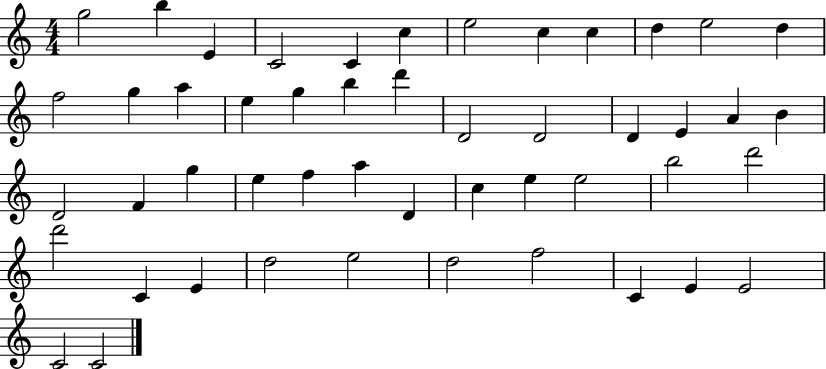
{
  \clef treble
  \numericTimeSignature
  \time 4/4
  \key c \major
  g''2 b''4 e'4 | c'2 c'4 c''4 | e''2 c''4 c''4 | d''4 e''2 d''4 | \break f''2 g''4 a''4 | e''4 g''4 b''4 d'''4 | d'2 d'2 | d'4 e'4 a'4 b'4 | \break d'2 f'4 g''4 | e''4 f''4 a''4 d'4 | c''4 e''4 e''2 | b''2 d'''2 | \break d'''2 c'4 e'4 | d''2 e''2 | d''2 f''2 | c'4 e'4 e'2 | \break c'2 c'2 | \bar "|."
}